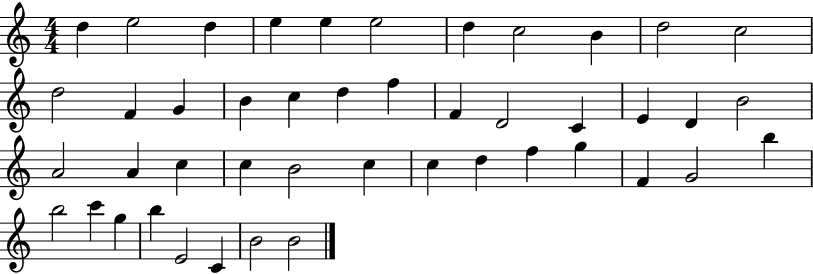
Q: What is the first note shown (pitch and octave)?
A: D5